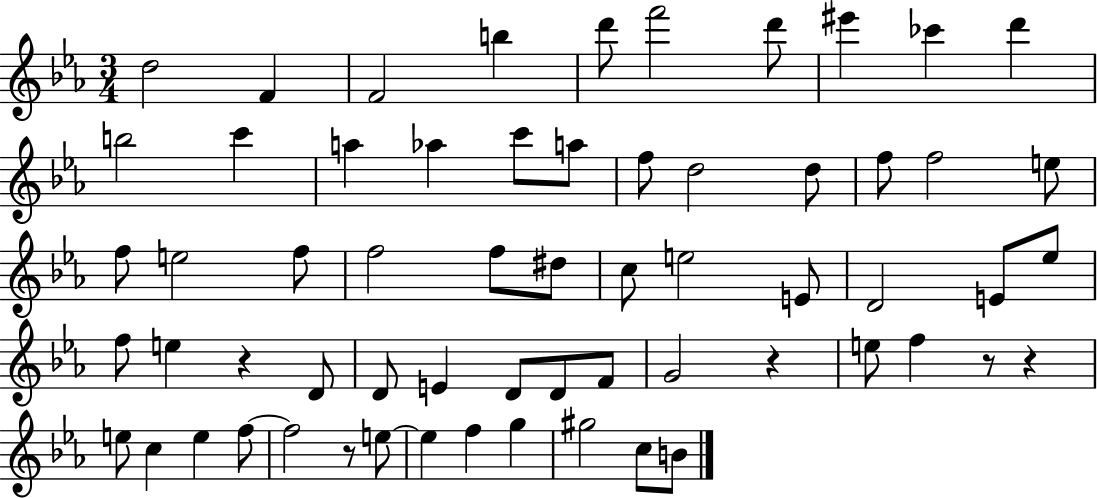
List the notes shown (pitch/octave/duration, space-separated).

D5/h F4/q F4/h B5/q D6/e F6/h D6/e E#6/q Cb6/q D6/q B5/h C6/q A5/q Ab5/q C6/e A5/e F5/e D5/h D5/e F5/e F5/h E5/e F5/e E5/h F5/e F5/h F5/e D#5/e C5/e E5/h E4/e D4/h E4/e Eb5/e F5/e E5/q R/q D4/e D4/e E4/q D4/e D4/e F4/e G4/h R/q E5/e F5/q R/e R/q E5/e C5/q E5/q F5/e F5/h R/e E5/e E5/q F5/q G5/q G#5/h C5/e B4/e